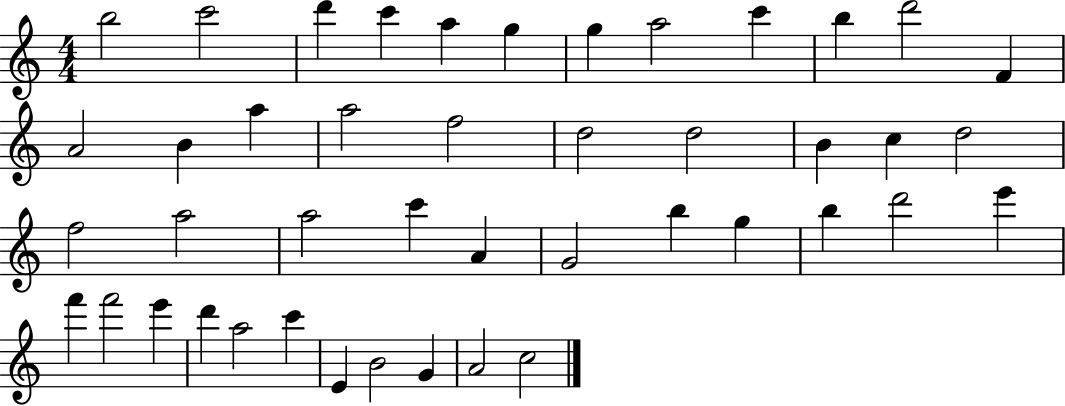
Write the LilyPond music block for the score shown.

{
  \clef treble
  \numericTimeSignature
  \time 4/4
  \key c \major
  b''2 c'''2 | d'''4 c'''4 a''4 g''4 | g''4 a''2 c'''4 | b''4 d'''2 f'4 | \break a'2 b'4 a''4 | a''2 f''2 | d''2 d''2 | b'4 c''4 d''2 | \break f''2 a''2 | a''2 c'''4 a'4 | g'2 b''4 g''4 | b''4 d'''2 e'''4 | \break f'''4 f'''2 e'''4 | d'''4 a''2 c'''4 | e'4 b'2 g'4 | a'2 c''2 | \break \bar "|."
}